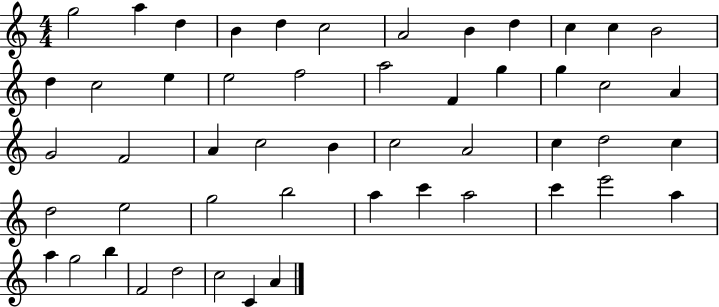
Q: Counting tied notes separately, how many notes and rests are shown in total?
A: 51